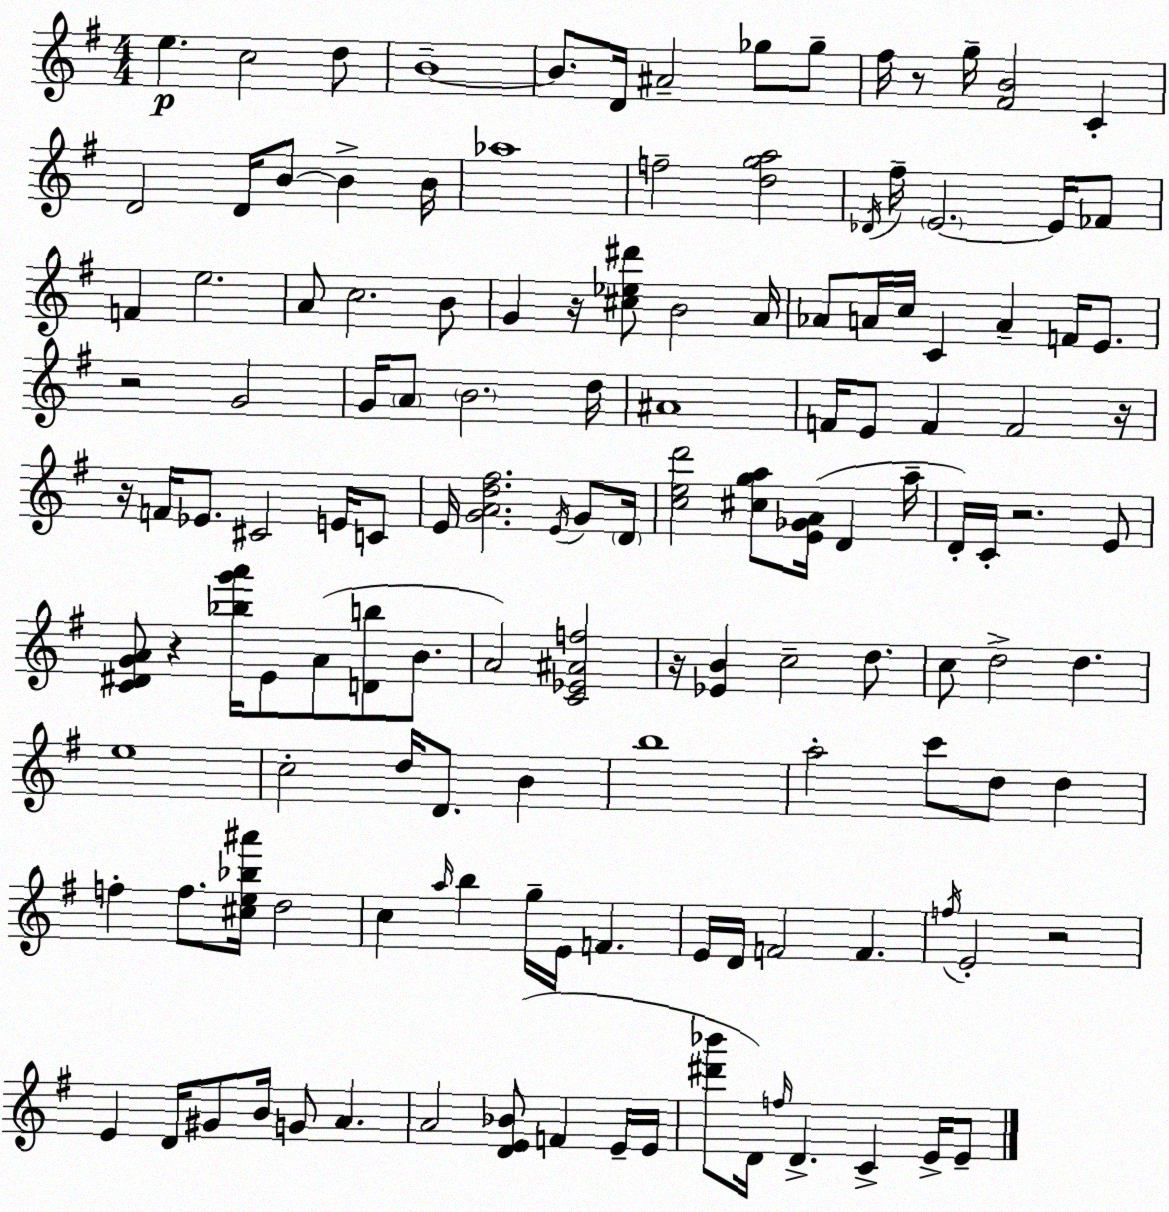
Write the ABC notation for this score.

X:1
T:
M:4/4
L:1/8
K:Em
!p!e3 c4 d | !tenuto!B8- | B3/2 D/2 !tenuto!^A4 _g !tenuto!_g | f/2 z !tenuto!g/2 [FB]4 .C2 |
D4 D/2 B- !accent!B2 B/2 | _a8 | !tenuto!=f4 [dga]4 | {/_D/2} !tenuto!f/2 E6- E/2 _F |
=F2 e6 | A c6 B | G2 z/2 [^c_e^d'] B4 A/2 | _A =A/2 c/2 C2 !tenuto!=A2 =F/2 E3/2 |
z4 G4 | G/2 A B6 d/2 | ^A8 | =F/2 E =F2 =F4 z/2 |
z/2 =F/2 _E3/2 ^C4 =E/2 =C | E/2 [GAdf]6 {/E/2} G D/2 | [ced']4 [^cga] ([E_GA]/2 D2 !tenuto!a/2 | .D/2) .C/2 z6 E |
[C^DGA] z2 [_bg'a']/2 E (A [=D=b] =B3/2 | A4) [C_E^A=f]4 | z/2 [_EB]2 !tenuto!c4 d3/2 | c !accent!d4 d3 |
e8 | .c4 d/2 D3/2 B2 | b8 | .a4 c' d d2 |
.=f2 =f3/2 [^ce_b^a']/2 d4 | c2 {a/2} b2 !tenuto!g/2 E/2 =F3 | E/2 D/2 =F4 =F3 | {/=f/2} .E4 z4 |
E2 D/2 ^G B/2 =G A3 | A4 ([DE_B] =F2 !tenuto!E/2 E/2 | [^d'_b'] =D/2) {=f/2} !accent!=D3 !accent!C2 !accent!E/2 !tenuto!E |]